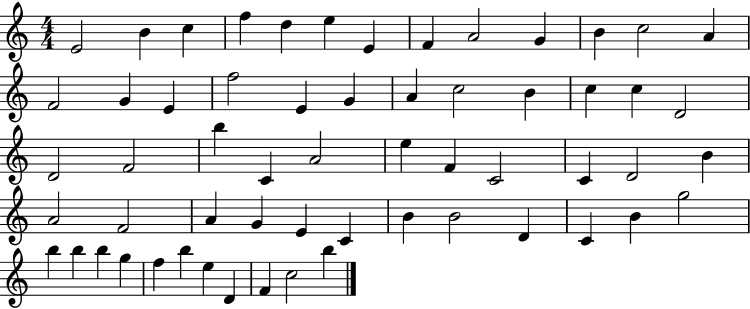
X:1
T:
M:4/4
L:1/8
K:C
E4 B2 c2 | f2 d2 e2 E2 | F2 A4 G2 | B2 c4 A2 |
F4 G2 E2 | f4 E2 G2 | A2 c4 B2 | c2 c2 D4 |
D4 F4 | b2 C2 A4 | e2 F2 C4 | C2 D4 B2 |
A4 F4 | A2 G2 E2 C2 | B2 B4 D2 | C2 B2 g4 |
b2 b2 b2 g2 | f2 b2 e2 D2 | F2 c4 b2 |]